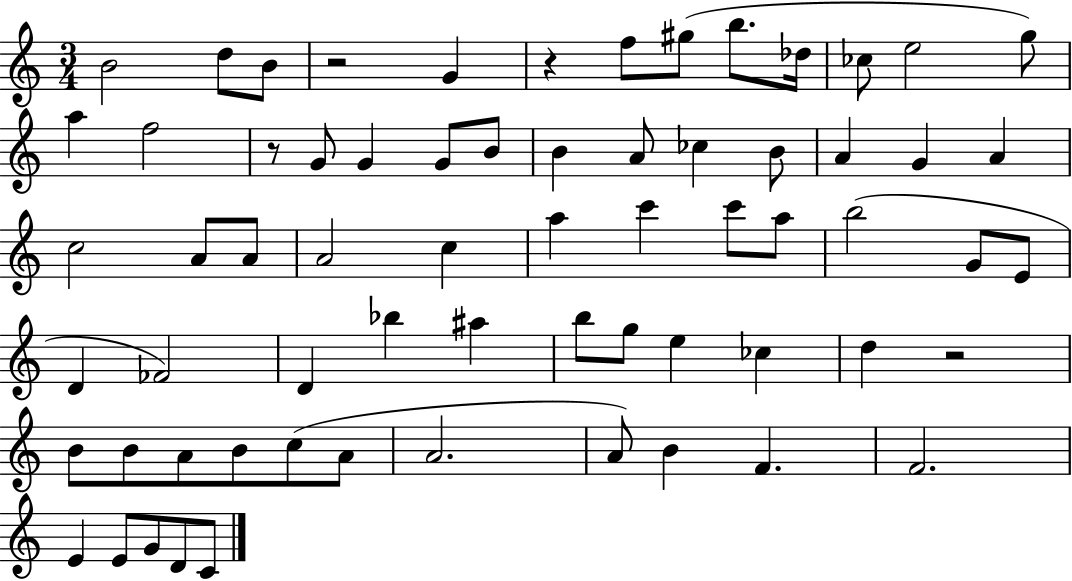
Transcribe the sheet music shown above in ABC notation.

X:1
T:
M:3/4
L:1/8
K:C
B4 d B | z4 G2 | z2 f (^g b3/2 _d/2 | _c e4 g) |
a2 f4 | z G G2 G B | B2 A _c2 B | A2 G2 A2 |
c4 A A | A4 c2 | a2 c'2 c' a | (b4 G E |
D2 _F4) | D2 _b2 ^a2 | b g e2 _c2 | d2 z4 |
B B A B (c A | A6 | A) B2 F3 | F6 |
E2 E G D C |]